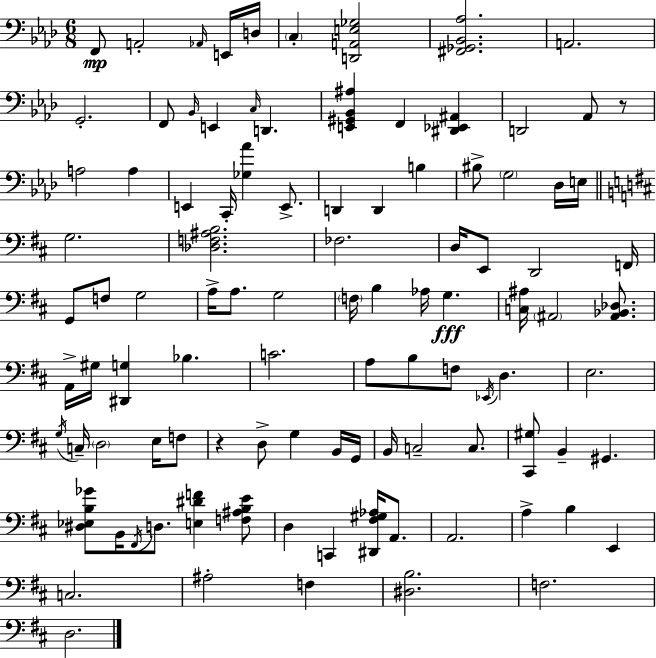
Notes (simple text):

F2/e A2/h {Ab2/s} E2/s D3/s C3/q [D2,A2,E3,Gb3]/h [F#2,Gb2,Bb2,Ab3]/h. A2/h. G2/h. F2/e {Bb2/s} E2/q {C3/s} D2/q. [E2,G#2,Bb2,A#3]/q F2/q [D#2,Eb2,A#2]/q D2/h Ab2/e R/e A3/h A3/q E2/q C2/s [Gb3,Ab4]/q E2/e. D2/q D2/q B3/q B#3/e G3/h Db3/s E3/s G3/h. [Db3,F3,A#3,B3]/h. Fb3/h. D3/s E2/e D2/h F2/s G2/e F3/e G3/h A3/s A3/e. G3/h F3/s B3/q Ab3/s G3/q. [C3,A#3]/s A#2/h [A#2,Bb2,Db3]/e. A2/s G#3/s [D#2,G3]/q Bb3/q. C4/h. A3/e B3/e F3/e {Eb2/s} D3/q. E3/h. {G3/s} C3/s D3/h E3/s F3/e R/q D3/e G3/q B2/s G2/s B2/s C3/h C3/e. [C#2,G#3]/e B2/q G#2/q. [D#3,Eb3,B3,Gb4]/e B2/s {F#2/s} D3/e. [E3,D#4,F4]/q [F3,A#3,B3,E4]/e D3/q C2/q [D#2,F#3,G#3,Ab3]/s A2/e. A2/h. A3/q B3/q E2/q C3/h. A#3/h F3/q [D#3,B3]/h. F3/h. D3/h.